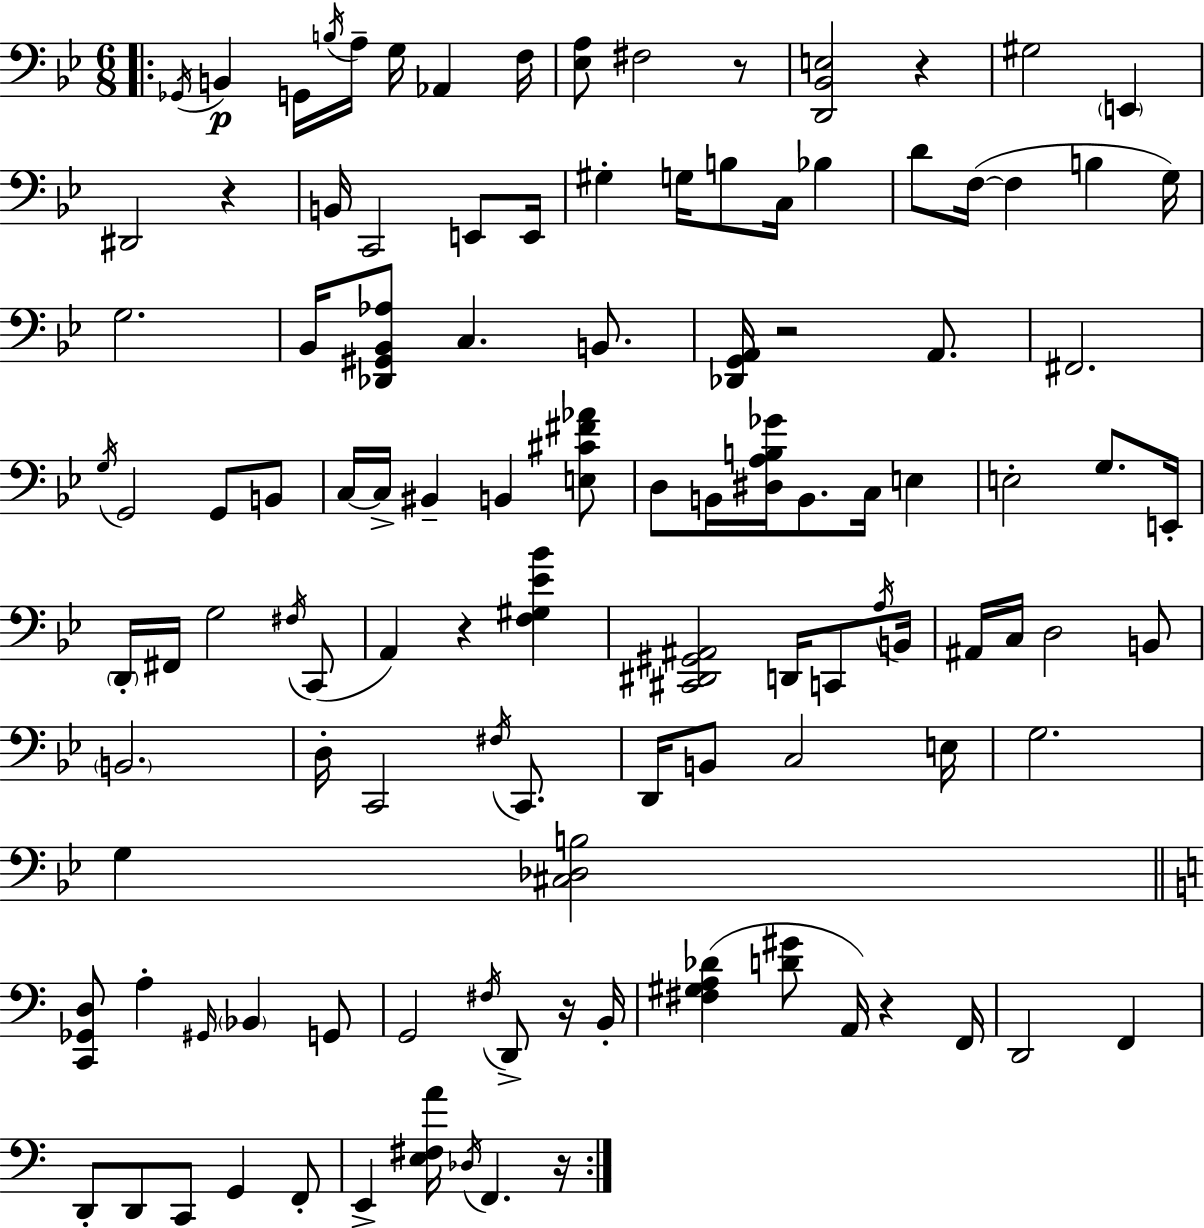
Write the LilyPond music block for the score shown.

{
  \clef bass
  \numericTimeSignature
  \time 6/8
  \key g \minor
  \repeat volta 2 { \bar ".|:" \acciaccatura { ges,16 }\p b,4 g,16 \acciaccatura { b16 } a16-- g16 aes,4 f16 | <ees a>8 fis2 r8 | <d, bes, e>2 r4 | gis2 \parenthesize e,4 | \break dis,2 r4 | b,16 c,2 e,8 e,16 | gis4-. g16 b8 c16 bes4 | d'8 f16~( f4 b4 g16) | \break g2. | bes,16 <des, gis, bes, aes>8 c4. b,8. | <des, g, a,>16 r2 a,8. | fis,2. | \break \acciaccatura { g16 } g,2 g,8 b,8 | c16~ c16-> bis,4-- b,4 <e cis' fis' aes'>8 | d8 b,16 <dis a b ges'>16 b,8. c16 e4 | e2-. g8. e,16-. | \break \parenthesize d,16-. fis,16 g2 \acciaccatura { fis16 }( c,8 | a,4) r4 <f gis ees' bes'>4 | <cis, dis, gis, ais,>2 d,16 c,8 \acciaccatura { a16 } b,16 | ais,16 c16 d2 b,8 | \break \parenthesize b,2. | d16-. c,2 \acciaccatura { fis16 } c,8. | d,16 b,8 c2 e16 | g2. | \break g4 <cis des b>2 | \bar "||" \break \key c \major <c, ges, d>8 a4-. \grace { gis,16 } \parenthesize bes,4 g,8 | g,2 \acciaccatura { fis16 } d,8-> r16 b,16-. | <fis gis a des'>4( <d' gis'>8 a,16) r4 f,16 | d,2 f,4 | \break d,8-. d,8 c,8 g,4 f,8-. | e,4-> <e fis a'>16 \acciaccatura { des16 } f,4. r16 | }
}